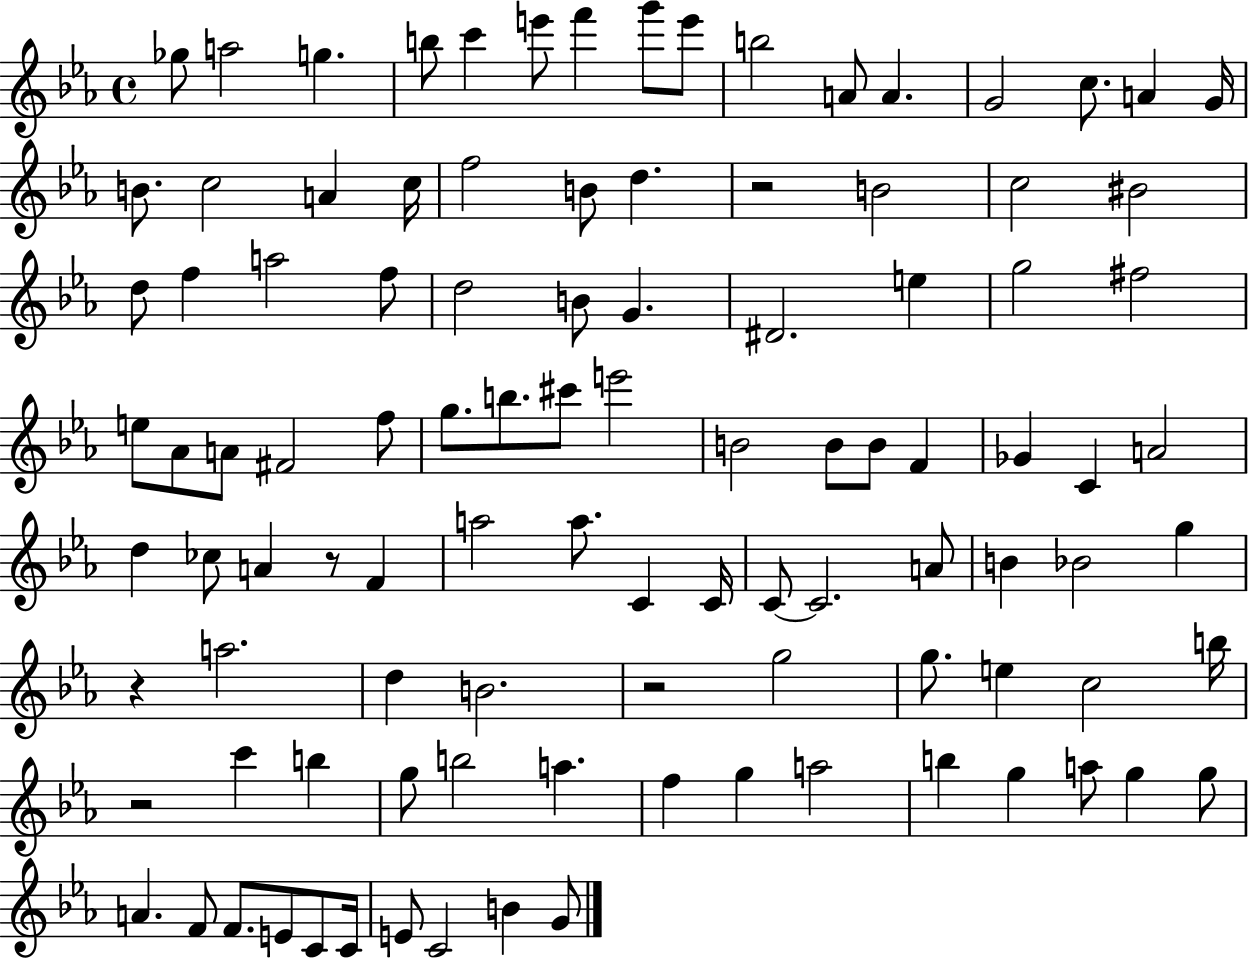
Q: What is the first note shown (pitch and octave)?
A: Gb5